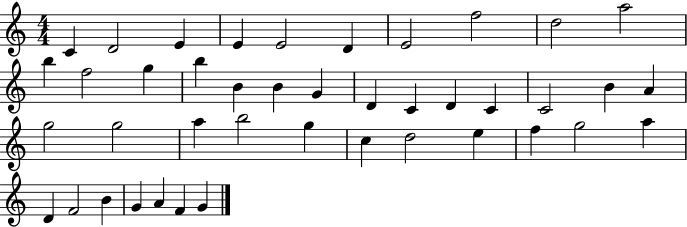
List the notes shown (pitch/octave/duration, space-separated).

C4/q D4/h E4/q E4/q E4/h D4/q E4/h F5/h D5/h A5/h B5/q F5/h G5/q B5/q B4/q B4/q G4/q D4/q C4/q D4/q C4/q C4/h B4/q A4/q G5/h G5/h A5/q B5/h G5/q C5/q D5/h E5/q F5/q G5/h A5/q D4/q F4/h B4/q G4/q A4/q F4/q G4/q